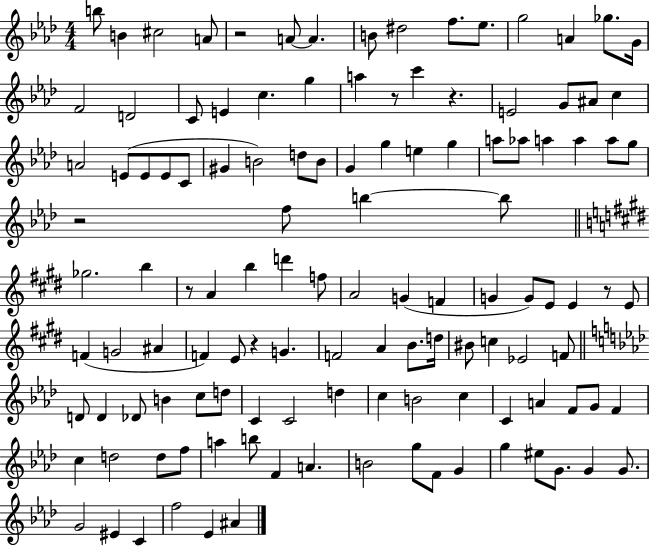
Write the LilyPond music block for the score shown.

{
  \clef treble
  \numericTimeSignature
  \time 4/4
  \key aes \major
  b''8 b'4 cis''2 a'8 | r2 a'8~ a'4. | b'8 dis''2 f''8. ees''8. | g''2 a'4 ges''8. g'16 | \break f'2 d'2 | c'8 e'4 c''4. g''4 | a''4 r8 c'''4 r4. | e'2 g'8 ais'8 c''4 | \break a'2 e'8( e'8 e'8 c'8 | gis'4 b'2) d''8 b'8 | g'4 g''4 e''4 g''4 | a''8 aes''8 a''4 a''4 a''8 g''8 | \break r2 f''8 b''4~ b''8 | \bar "||" \break \key e \major ges''2. b''4 | r8 a'4 b''4 d'''4 f''8 | a'2 g'4( f'4 | g'4 g'8) e'8 e'4 r8 e'8 | \break f'4( g'2 ais'4 | f'4) e'8 r4 g'4. | f'2 a'4 b'8. d''16 | bis'8 c''4 ees'2 f'8 | \break \bar "||" \break \key f \minor d'8 d'4 des'8 b'4 c''8 d''8 | c'4 c'2 d''4 | c''4 b'2 c''4 | c'4 a'4 f'8 g'8 f'4 | \break c''4 d''2 d''8 f''8 | a''4 b''8 f'4 a'4. | b'2 g''8 f'8 g'4 | g''4 eis''8 g'8. g'4 g'8. | \break g'2 eis'4 c'4 | f''2 ees'4 ais'4 | \bar "|."
}